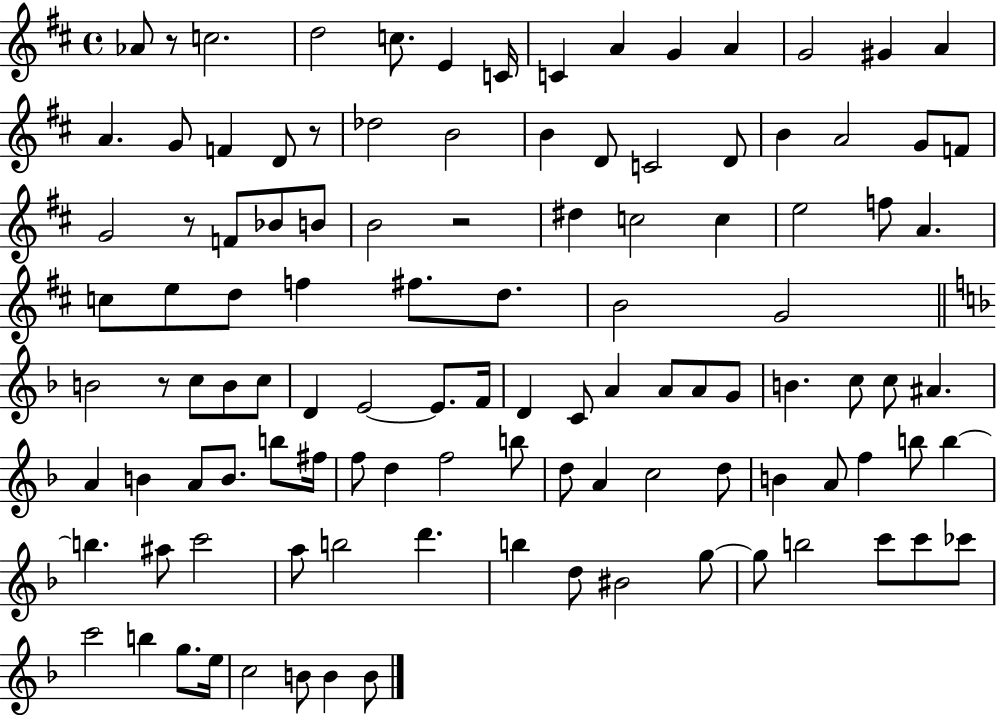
Ab4/e R/e C5/h. D5/h C5/e. E4/q C4/s C4/q A4/q G4/q A4/q G4/h G#4/q A4/q A4/q. G4/e F4/q D4/e R/e Db5/h B4/h B4/q D4/e C4/h D4/e B4/q A4/h G4/e F4/e G4/h R/e F4/e Bb4/e B4/e B4/h R/h D#5/q C5/h C5/q E5/h F5/e A4/q. C5/e E5/e D5/e F5/q F#5/e. D5/e. B4/h G4/h B4/h R/e C5/e B4/e C5/e D4/q E4/h E4/e. F4/s D4/q C4/e A4/q A4/e A4/e G4/e B4/q. C5/e C5/e A#4/q. A4/q B4/q A4/e B4/e. B5/e F#5/s F5/e D5/q F5/h B5/e D5/e A4/q C5/h D5/e B4/q A4/e F5/q B5/e B5/q B5/q. A#5/e C6/h A5/e B5/h D6/q. B5/q D5/e B#4/h G5/e G5/e B5/h C6/e C6/e Cb6/e C6/h B5/q G5/e. E5/s C5/h B4/e B4/q B4/e